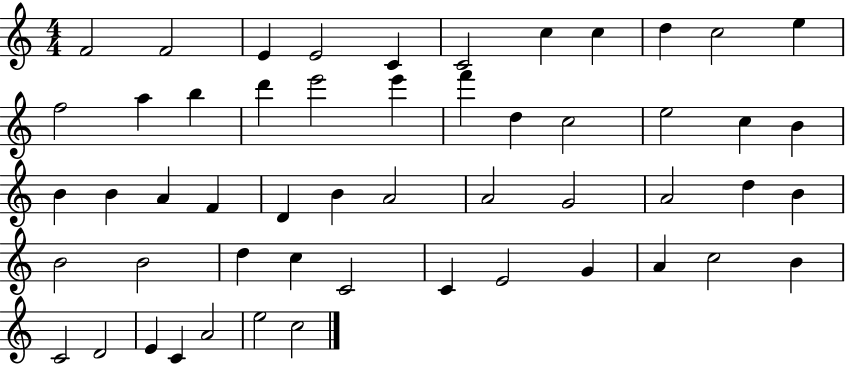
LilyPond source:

{
  \clef treble
  \numericTimeSignature
  \time 4/4
  \key c \major
  f'2 f'2 | e'4 e'2 c'4 | c'2 c''4 c''4 | d''4 c''2 e''4 | \break f''2 a''4 b''4 | d'''4 e'''2 e'''4 | f'''4 d''4 c''2 | e''2 c''4 b'4 | \break b'4 b'4 a'4 f'4 | d'4 b'4 a'2 | a'2 g'2 | a'2 d''4 b'4 | \break b'2 b'2 | d''4 c''4 c'2 | c'4 e'2 g'4 | a'4 c''2 b'4 | \break c'2 d'2 | e'4 c'4 a'2 | e''2 c''2 | \bar "|."
}